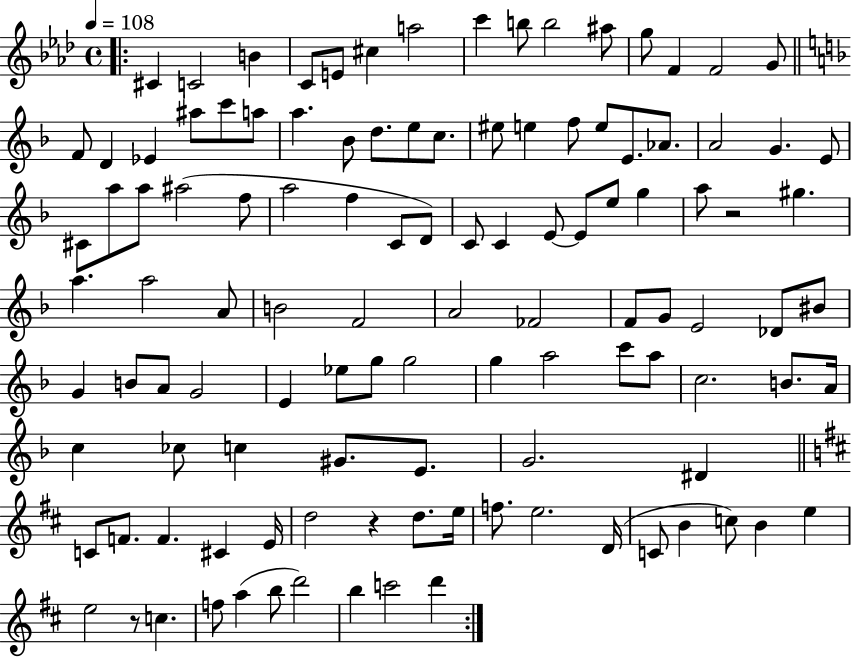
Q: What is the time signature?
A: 4/4